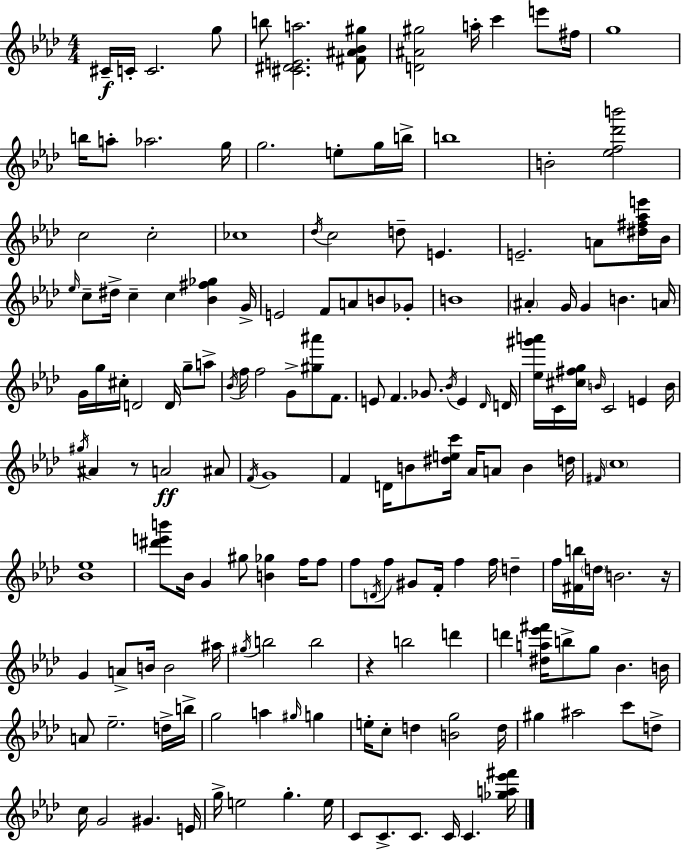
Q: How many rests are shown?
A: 3